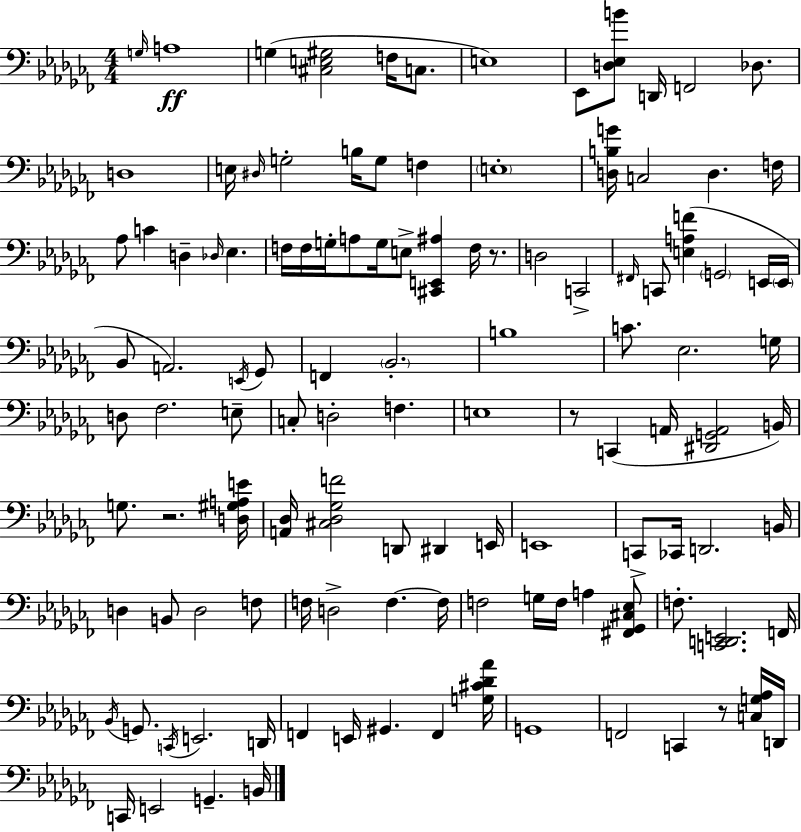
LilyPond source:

{
  \clef bass
  \numericTimeSignature
  \time 4/4
  \key aes \minor
  \grace { g16 }\ff a1 | g4( <cis e gis>2 f16 c8. | e1) | ees,8 <d ees b'>8 d,16 f,2 des8. | \break d1 | e16 \grace { dis16 } g2-. b16 g8 f4 | \parenthesize e1-. | <d b g'>16 c2 d4. f16 | \break aes8 c'4 d4-- \grace { des16 } ees4. | f16 f16 g16-. a8 g16 e8-> <cis, e, ais>4 f16 r8. | d2 c,2-> | \grace { fis,16 } c,8 <e a f'>4( \parenthesize g,2 e,16 \parenthesize e,16 | \break bes,8 a,2.) \acciaccatura { e,16 } ges,8 | f,4 \parenthesize bes,2.-. | b1 | c'8. ees2. g16 | \break d8 fes2. e8-- | c8-. d2-. f4. | e1 | r8 c,4( a,16 <dis, g, a,>2 b,16) | \break g8. r2. <d gis a e'>16 | <a, des>16 <cis des ges f'>2 d,8 dis,4 e,16 | e,1 | c,8-> ces,16 d,2. b,16 | \break d4 b,8 d2 f8 | f16 d2-> f4.~ f16 | f2 g16 f16 a4 <fis, ges, cis ees>8 | f8.-. <c, d, e,>2. f,16 | \break \acciaccatura { bes,16 } g,8. \acciaccatura { c,16 } e,2. d,16 | f,4 e,16 gis,4. f,4 <g cis' des' aes'>16 | g,1 | f,2 c,4 r8 <c g aes>16 d,16 | \break c,16 e,2 g,4.-- b,16 | \bar "|."
}